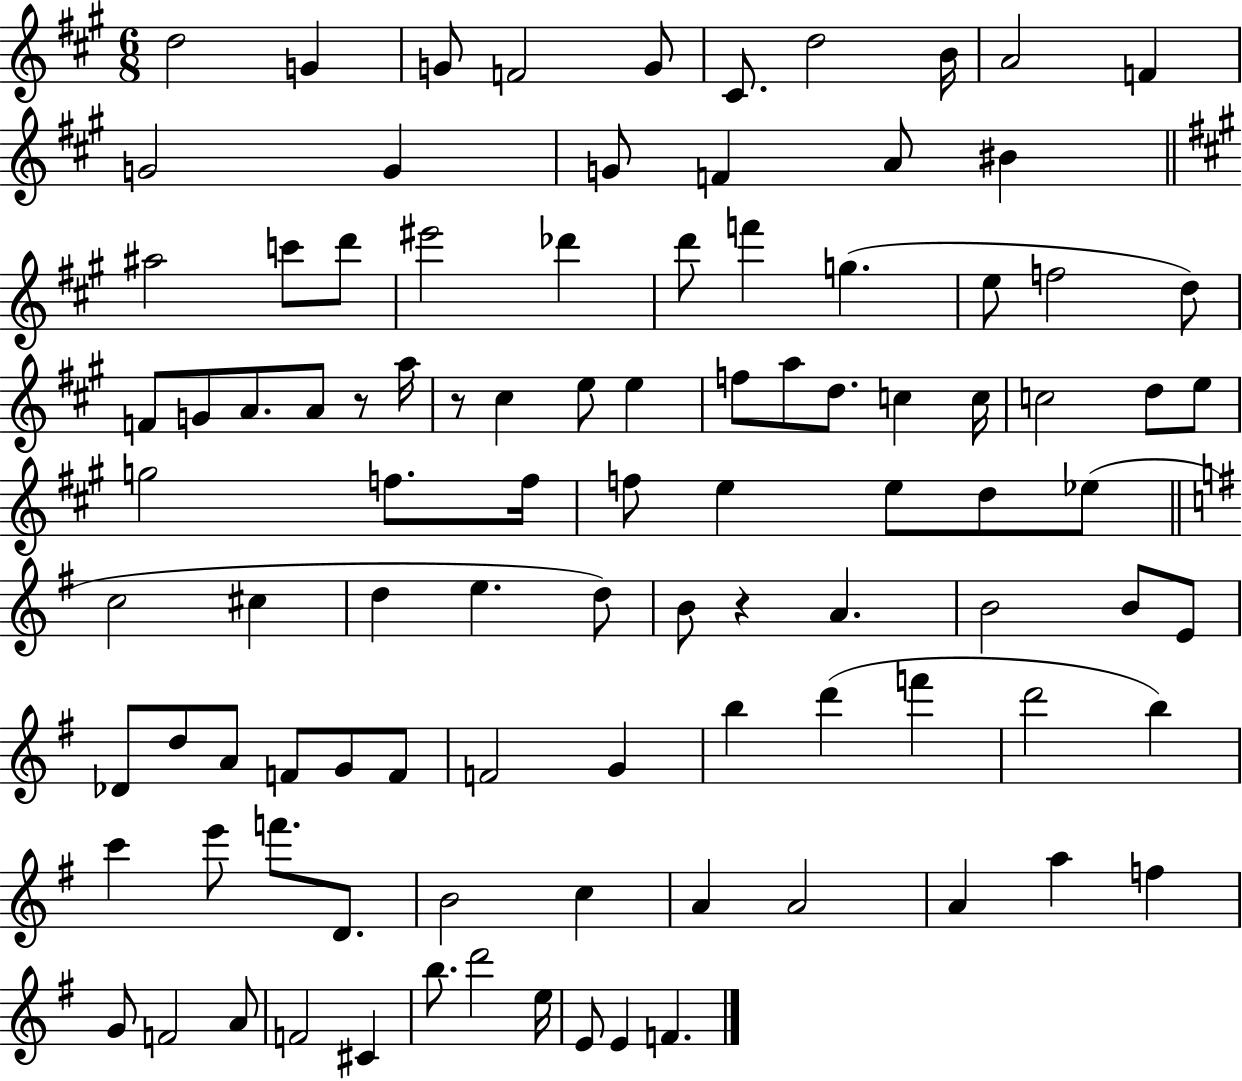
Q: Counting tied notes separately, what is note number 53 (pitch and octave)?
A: C#5